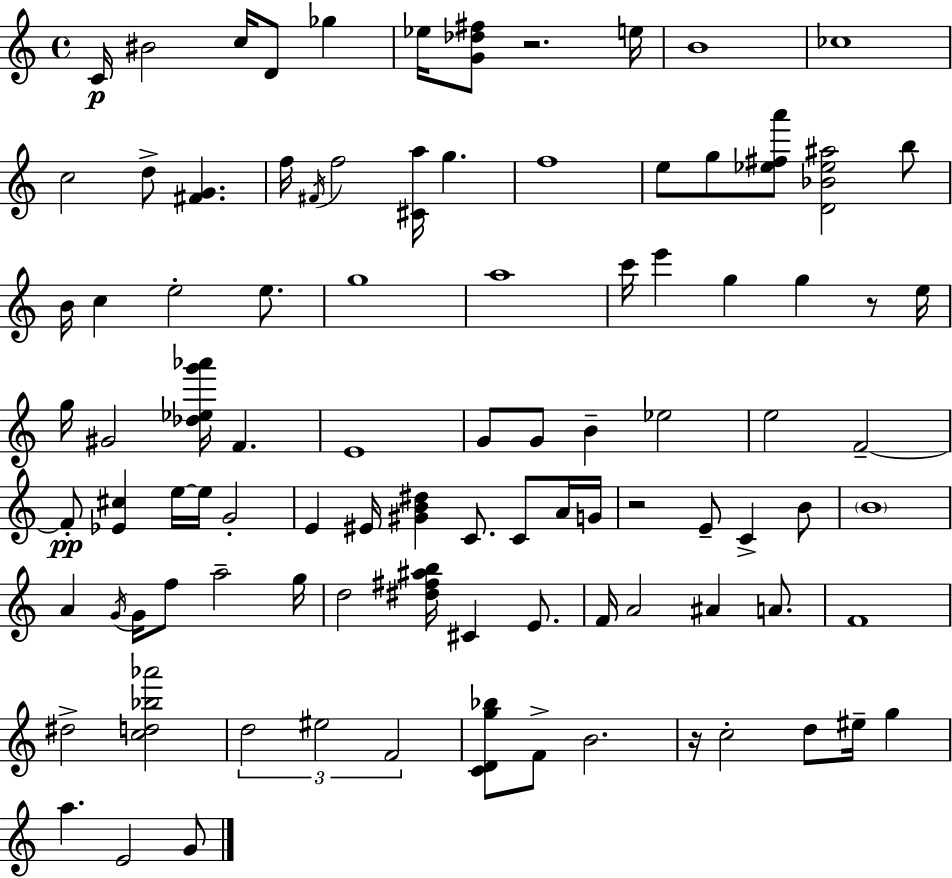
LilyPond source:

{
  \clef treble
  \time 4/4
  \defaultTimeSignature
  \key a \minor
  c'16\p bis'2 c''16 d'8 ges''4 | ees''16 <g' des'' fis''>8 r2. e''16 | b'1 | ces''1 | \break c''2 d''8-> <fis' g'>4. | f''16 \acciaccatura { fis'16 } f''2 <cis' a''>16 g''4. | f''1 | e''8 g''8 <ees'' fis'' a'''>8 <d' bes' ees'' ais''>2 b''8 | \break b'16 c''4 e''2-. e''8. | g''1 | a''1 | c'''16 e'''4 g''4 g''4 r8 e''16 | \break g''16 gis'2 <des'' ees'' g''' aes'''>16 f'4. | e'1 | g'8 g'8 b'4-- ees''2 | e''2 f'2--~ | \break f'8-.\pp <ees' cis''>4 e''16~ e''16 g'2-. | e'4 eis'16 <gis' b' dis''>4 c'8. c'8 a'16 g'16 | r2 e'8-- c'4-> b'8 | \parenthesize b'1 | \break a'4 \acciaccatura { g'16 } g'16 f''8 a''2-- g''16 | d''2 <dis'' fis'' ais'' b''>16 cis'4 e'8. | f'16 a'2 ais'4 a'8. | f'1 | \break dis''2-> <c'' d'' bes'' aes'''>2 | \tuplet 3/2 { d''2 eis''2 f'2 } | <c' d' g'' bes''>8 f'8-> b'2. | r16 c''2-. d''8 eis''16-- g''4 | \break a''4. e'2 g'8 | \bar "|."
}